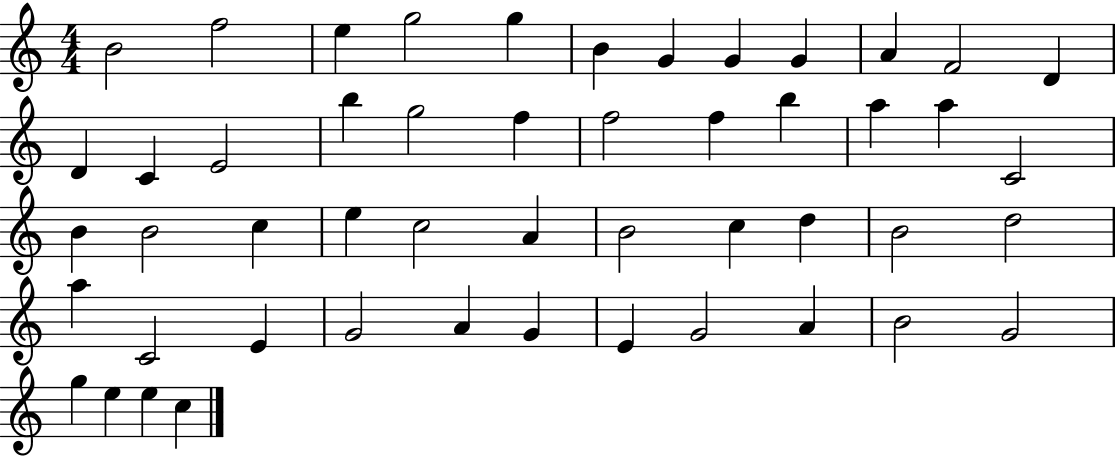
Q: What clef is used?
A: treble